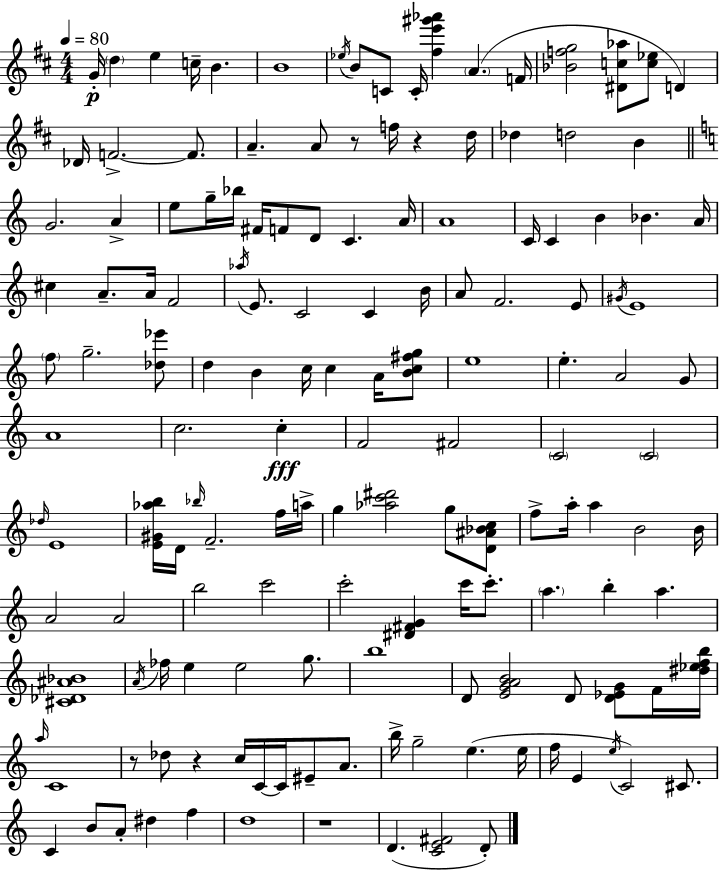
X:1
T:
M:4/4
L:1/8
Q:1/4=80
K:D
!p!.G/2 d2 e2 !tenuto!=c/2 B3 | B8 | {/_e/2} B =C .=C/2 [f=e'^g'_a']2 (=A3 =F/2 | [_B=fg]4 [^D=c_a] [=c_e] =D2) |
_D/2 !accent!=F6- =F3/2 | !tenuto!A3 A z =f/2 z2 d/2 | _d2 =d4 B2 ||
K:C
G6 !accent!A2 | e !tenuto!g/2 _b/2 ^F/2 =F D C3 A/2 | A8 | C/2 C2 B2 _B3 A/2 |
^c2 !tenuto!A3/2 A/2 F4 | {/_a/2} E3/2 C4 C2 B/2 | A F6 E | {/^G/2} E8 |
f !tenuto!g6 [_d_e'] | d2 B2 c/2 c2 A/2 [Bc^fg] | e8 | .e3 A4 G |
A8 | c6 !fff!.c2 | F4 ^F4 | C4 C4 |
{_d/2} E8 | [E^G_ab]/2 D/2 {_b/2} !tenuto!F6 f/2 !accent!=a/2 | g2 [_ac'^d']4 g [=D^A_Bc] | !accent!f .a/2 a2 B4 B/2 |
A4 A4 | b4 c'4 | .c'4 [^D^FG]2 c'/2 .c'3/2 | a3 .b2 a3 |
[^C_D^A_B]8 | {/A/2} _f/2 e2 e4 g3/2 | b8 | D [EGAB]4 D [D_EG] F/2 [^d_efb]/2 |
{a/2} C8 | z _d z2 c/2 C/2- C/2 !tenuto!^E A3/2 | !accent!b/2 !tenuto!g4 (e3 e/2 | f/2 E2 {/e/2} C4) ^C3/2 |
C2 B .A ^d2 f2 | d8 | z8 | (D3 [CE^F]4 .D) |]